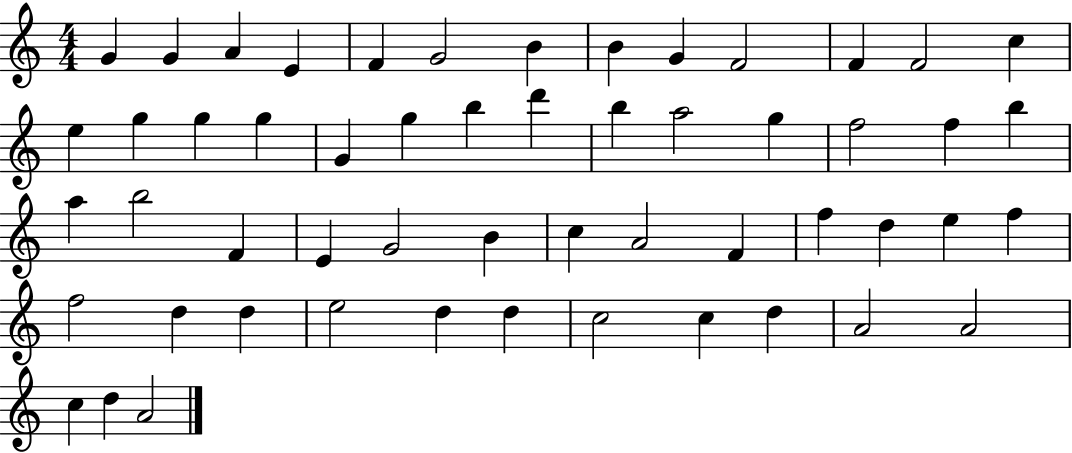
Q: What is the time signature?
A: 4/4